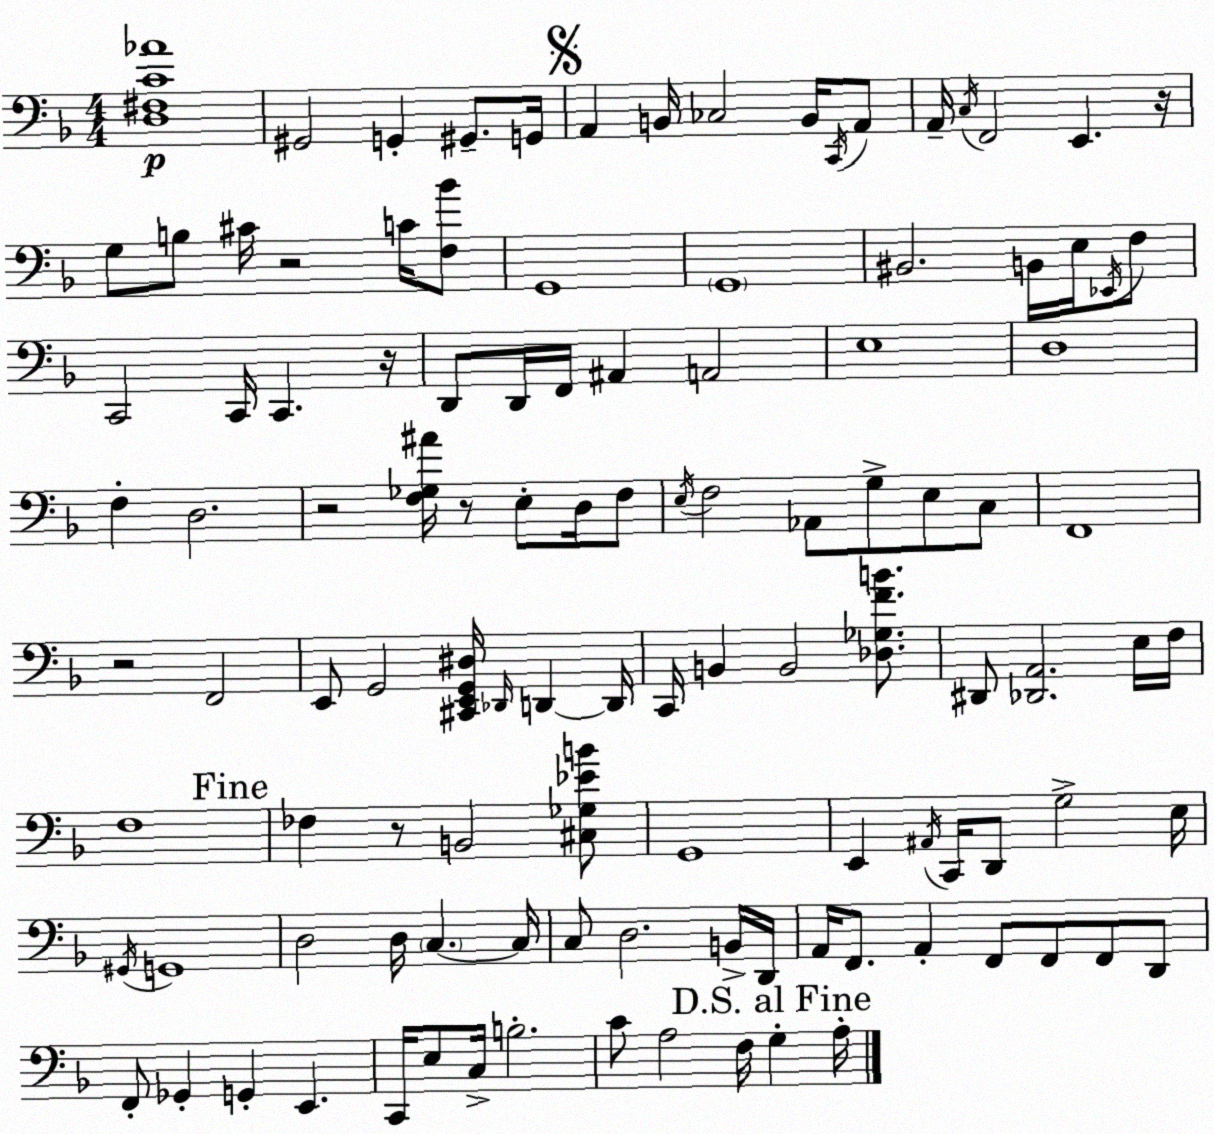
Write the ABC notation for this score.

X:1
T:
M:4/4
L:1/8
K:F clef=bass
!p![D,^F,C_A]8 | ^G,,4 .=G,,2 !tenuto!^G,,3/2 =G,,/2 !segno!| A,,2 =B,,/2 _C,4 =B,,/2 {/=C,,/2} A,, | !tenuto!A,,/2 {/C,/2} F,,4 E,,3 z/2 |
G, =B, ^C/2 z4 =C/2 [F,_B] | G,,8 | G,,8 | ^B,,6 =B,,/2 E,/2 {/_E,,/2} F, |
C,,4 C,,/2 C,,3 z/2 | D,, D,,/2 F,,/2 ^A,,2 =A,,4 | E,8 | D,8 |
.F,2 D,6 | z4 [F,_G,^A]/2 z .E, D,/2 F, | {/E,/2} F,4 _A,, !accent!G, E, C, | F,,8 |
z4 F,,4 | E,, G,,4 [^C,,E,,G,,^D,]/2 {_D,,/2} =D,,2- =D,,/2 | C,,/2 =B,,2 =B,,4 [_D,_G,F=B]3/2 | ^D,, [_D,,A,,]6 E,/2 F,/2 |
F,8 "^Fine"| _F,2 z =B,,4 [^C,_G,_E=B] | G,,8 | E,,2 {/^A,,/2} C,,/2 D,, !accent!G,4 E,/2 |
{/^G,,/2} =G,,8 | D,4 D,/2 C,3- C,/2 | C, D,6 !accent!=B,,/2 D,,/2 | A,,/2 F,,3/2 .A,,2 F,, F,, F,, D,, |
.F,, ._G,,2 .=G,,2 E,,3 | C,,/2 E, !accent!C,/2 .=B,6 | C A,4 F,/2 .G,2 .A,/2 "^D.S. al Fine"|]